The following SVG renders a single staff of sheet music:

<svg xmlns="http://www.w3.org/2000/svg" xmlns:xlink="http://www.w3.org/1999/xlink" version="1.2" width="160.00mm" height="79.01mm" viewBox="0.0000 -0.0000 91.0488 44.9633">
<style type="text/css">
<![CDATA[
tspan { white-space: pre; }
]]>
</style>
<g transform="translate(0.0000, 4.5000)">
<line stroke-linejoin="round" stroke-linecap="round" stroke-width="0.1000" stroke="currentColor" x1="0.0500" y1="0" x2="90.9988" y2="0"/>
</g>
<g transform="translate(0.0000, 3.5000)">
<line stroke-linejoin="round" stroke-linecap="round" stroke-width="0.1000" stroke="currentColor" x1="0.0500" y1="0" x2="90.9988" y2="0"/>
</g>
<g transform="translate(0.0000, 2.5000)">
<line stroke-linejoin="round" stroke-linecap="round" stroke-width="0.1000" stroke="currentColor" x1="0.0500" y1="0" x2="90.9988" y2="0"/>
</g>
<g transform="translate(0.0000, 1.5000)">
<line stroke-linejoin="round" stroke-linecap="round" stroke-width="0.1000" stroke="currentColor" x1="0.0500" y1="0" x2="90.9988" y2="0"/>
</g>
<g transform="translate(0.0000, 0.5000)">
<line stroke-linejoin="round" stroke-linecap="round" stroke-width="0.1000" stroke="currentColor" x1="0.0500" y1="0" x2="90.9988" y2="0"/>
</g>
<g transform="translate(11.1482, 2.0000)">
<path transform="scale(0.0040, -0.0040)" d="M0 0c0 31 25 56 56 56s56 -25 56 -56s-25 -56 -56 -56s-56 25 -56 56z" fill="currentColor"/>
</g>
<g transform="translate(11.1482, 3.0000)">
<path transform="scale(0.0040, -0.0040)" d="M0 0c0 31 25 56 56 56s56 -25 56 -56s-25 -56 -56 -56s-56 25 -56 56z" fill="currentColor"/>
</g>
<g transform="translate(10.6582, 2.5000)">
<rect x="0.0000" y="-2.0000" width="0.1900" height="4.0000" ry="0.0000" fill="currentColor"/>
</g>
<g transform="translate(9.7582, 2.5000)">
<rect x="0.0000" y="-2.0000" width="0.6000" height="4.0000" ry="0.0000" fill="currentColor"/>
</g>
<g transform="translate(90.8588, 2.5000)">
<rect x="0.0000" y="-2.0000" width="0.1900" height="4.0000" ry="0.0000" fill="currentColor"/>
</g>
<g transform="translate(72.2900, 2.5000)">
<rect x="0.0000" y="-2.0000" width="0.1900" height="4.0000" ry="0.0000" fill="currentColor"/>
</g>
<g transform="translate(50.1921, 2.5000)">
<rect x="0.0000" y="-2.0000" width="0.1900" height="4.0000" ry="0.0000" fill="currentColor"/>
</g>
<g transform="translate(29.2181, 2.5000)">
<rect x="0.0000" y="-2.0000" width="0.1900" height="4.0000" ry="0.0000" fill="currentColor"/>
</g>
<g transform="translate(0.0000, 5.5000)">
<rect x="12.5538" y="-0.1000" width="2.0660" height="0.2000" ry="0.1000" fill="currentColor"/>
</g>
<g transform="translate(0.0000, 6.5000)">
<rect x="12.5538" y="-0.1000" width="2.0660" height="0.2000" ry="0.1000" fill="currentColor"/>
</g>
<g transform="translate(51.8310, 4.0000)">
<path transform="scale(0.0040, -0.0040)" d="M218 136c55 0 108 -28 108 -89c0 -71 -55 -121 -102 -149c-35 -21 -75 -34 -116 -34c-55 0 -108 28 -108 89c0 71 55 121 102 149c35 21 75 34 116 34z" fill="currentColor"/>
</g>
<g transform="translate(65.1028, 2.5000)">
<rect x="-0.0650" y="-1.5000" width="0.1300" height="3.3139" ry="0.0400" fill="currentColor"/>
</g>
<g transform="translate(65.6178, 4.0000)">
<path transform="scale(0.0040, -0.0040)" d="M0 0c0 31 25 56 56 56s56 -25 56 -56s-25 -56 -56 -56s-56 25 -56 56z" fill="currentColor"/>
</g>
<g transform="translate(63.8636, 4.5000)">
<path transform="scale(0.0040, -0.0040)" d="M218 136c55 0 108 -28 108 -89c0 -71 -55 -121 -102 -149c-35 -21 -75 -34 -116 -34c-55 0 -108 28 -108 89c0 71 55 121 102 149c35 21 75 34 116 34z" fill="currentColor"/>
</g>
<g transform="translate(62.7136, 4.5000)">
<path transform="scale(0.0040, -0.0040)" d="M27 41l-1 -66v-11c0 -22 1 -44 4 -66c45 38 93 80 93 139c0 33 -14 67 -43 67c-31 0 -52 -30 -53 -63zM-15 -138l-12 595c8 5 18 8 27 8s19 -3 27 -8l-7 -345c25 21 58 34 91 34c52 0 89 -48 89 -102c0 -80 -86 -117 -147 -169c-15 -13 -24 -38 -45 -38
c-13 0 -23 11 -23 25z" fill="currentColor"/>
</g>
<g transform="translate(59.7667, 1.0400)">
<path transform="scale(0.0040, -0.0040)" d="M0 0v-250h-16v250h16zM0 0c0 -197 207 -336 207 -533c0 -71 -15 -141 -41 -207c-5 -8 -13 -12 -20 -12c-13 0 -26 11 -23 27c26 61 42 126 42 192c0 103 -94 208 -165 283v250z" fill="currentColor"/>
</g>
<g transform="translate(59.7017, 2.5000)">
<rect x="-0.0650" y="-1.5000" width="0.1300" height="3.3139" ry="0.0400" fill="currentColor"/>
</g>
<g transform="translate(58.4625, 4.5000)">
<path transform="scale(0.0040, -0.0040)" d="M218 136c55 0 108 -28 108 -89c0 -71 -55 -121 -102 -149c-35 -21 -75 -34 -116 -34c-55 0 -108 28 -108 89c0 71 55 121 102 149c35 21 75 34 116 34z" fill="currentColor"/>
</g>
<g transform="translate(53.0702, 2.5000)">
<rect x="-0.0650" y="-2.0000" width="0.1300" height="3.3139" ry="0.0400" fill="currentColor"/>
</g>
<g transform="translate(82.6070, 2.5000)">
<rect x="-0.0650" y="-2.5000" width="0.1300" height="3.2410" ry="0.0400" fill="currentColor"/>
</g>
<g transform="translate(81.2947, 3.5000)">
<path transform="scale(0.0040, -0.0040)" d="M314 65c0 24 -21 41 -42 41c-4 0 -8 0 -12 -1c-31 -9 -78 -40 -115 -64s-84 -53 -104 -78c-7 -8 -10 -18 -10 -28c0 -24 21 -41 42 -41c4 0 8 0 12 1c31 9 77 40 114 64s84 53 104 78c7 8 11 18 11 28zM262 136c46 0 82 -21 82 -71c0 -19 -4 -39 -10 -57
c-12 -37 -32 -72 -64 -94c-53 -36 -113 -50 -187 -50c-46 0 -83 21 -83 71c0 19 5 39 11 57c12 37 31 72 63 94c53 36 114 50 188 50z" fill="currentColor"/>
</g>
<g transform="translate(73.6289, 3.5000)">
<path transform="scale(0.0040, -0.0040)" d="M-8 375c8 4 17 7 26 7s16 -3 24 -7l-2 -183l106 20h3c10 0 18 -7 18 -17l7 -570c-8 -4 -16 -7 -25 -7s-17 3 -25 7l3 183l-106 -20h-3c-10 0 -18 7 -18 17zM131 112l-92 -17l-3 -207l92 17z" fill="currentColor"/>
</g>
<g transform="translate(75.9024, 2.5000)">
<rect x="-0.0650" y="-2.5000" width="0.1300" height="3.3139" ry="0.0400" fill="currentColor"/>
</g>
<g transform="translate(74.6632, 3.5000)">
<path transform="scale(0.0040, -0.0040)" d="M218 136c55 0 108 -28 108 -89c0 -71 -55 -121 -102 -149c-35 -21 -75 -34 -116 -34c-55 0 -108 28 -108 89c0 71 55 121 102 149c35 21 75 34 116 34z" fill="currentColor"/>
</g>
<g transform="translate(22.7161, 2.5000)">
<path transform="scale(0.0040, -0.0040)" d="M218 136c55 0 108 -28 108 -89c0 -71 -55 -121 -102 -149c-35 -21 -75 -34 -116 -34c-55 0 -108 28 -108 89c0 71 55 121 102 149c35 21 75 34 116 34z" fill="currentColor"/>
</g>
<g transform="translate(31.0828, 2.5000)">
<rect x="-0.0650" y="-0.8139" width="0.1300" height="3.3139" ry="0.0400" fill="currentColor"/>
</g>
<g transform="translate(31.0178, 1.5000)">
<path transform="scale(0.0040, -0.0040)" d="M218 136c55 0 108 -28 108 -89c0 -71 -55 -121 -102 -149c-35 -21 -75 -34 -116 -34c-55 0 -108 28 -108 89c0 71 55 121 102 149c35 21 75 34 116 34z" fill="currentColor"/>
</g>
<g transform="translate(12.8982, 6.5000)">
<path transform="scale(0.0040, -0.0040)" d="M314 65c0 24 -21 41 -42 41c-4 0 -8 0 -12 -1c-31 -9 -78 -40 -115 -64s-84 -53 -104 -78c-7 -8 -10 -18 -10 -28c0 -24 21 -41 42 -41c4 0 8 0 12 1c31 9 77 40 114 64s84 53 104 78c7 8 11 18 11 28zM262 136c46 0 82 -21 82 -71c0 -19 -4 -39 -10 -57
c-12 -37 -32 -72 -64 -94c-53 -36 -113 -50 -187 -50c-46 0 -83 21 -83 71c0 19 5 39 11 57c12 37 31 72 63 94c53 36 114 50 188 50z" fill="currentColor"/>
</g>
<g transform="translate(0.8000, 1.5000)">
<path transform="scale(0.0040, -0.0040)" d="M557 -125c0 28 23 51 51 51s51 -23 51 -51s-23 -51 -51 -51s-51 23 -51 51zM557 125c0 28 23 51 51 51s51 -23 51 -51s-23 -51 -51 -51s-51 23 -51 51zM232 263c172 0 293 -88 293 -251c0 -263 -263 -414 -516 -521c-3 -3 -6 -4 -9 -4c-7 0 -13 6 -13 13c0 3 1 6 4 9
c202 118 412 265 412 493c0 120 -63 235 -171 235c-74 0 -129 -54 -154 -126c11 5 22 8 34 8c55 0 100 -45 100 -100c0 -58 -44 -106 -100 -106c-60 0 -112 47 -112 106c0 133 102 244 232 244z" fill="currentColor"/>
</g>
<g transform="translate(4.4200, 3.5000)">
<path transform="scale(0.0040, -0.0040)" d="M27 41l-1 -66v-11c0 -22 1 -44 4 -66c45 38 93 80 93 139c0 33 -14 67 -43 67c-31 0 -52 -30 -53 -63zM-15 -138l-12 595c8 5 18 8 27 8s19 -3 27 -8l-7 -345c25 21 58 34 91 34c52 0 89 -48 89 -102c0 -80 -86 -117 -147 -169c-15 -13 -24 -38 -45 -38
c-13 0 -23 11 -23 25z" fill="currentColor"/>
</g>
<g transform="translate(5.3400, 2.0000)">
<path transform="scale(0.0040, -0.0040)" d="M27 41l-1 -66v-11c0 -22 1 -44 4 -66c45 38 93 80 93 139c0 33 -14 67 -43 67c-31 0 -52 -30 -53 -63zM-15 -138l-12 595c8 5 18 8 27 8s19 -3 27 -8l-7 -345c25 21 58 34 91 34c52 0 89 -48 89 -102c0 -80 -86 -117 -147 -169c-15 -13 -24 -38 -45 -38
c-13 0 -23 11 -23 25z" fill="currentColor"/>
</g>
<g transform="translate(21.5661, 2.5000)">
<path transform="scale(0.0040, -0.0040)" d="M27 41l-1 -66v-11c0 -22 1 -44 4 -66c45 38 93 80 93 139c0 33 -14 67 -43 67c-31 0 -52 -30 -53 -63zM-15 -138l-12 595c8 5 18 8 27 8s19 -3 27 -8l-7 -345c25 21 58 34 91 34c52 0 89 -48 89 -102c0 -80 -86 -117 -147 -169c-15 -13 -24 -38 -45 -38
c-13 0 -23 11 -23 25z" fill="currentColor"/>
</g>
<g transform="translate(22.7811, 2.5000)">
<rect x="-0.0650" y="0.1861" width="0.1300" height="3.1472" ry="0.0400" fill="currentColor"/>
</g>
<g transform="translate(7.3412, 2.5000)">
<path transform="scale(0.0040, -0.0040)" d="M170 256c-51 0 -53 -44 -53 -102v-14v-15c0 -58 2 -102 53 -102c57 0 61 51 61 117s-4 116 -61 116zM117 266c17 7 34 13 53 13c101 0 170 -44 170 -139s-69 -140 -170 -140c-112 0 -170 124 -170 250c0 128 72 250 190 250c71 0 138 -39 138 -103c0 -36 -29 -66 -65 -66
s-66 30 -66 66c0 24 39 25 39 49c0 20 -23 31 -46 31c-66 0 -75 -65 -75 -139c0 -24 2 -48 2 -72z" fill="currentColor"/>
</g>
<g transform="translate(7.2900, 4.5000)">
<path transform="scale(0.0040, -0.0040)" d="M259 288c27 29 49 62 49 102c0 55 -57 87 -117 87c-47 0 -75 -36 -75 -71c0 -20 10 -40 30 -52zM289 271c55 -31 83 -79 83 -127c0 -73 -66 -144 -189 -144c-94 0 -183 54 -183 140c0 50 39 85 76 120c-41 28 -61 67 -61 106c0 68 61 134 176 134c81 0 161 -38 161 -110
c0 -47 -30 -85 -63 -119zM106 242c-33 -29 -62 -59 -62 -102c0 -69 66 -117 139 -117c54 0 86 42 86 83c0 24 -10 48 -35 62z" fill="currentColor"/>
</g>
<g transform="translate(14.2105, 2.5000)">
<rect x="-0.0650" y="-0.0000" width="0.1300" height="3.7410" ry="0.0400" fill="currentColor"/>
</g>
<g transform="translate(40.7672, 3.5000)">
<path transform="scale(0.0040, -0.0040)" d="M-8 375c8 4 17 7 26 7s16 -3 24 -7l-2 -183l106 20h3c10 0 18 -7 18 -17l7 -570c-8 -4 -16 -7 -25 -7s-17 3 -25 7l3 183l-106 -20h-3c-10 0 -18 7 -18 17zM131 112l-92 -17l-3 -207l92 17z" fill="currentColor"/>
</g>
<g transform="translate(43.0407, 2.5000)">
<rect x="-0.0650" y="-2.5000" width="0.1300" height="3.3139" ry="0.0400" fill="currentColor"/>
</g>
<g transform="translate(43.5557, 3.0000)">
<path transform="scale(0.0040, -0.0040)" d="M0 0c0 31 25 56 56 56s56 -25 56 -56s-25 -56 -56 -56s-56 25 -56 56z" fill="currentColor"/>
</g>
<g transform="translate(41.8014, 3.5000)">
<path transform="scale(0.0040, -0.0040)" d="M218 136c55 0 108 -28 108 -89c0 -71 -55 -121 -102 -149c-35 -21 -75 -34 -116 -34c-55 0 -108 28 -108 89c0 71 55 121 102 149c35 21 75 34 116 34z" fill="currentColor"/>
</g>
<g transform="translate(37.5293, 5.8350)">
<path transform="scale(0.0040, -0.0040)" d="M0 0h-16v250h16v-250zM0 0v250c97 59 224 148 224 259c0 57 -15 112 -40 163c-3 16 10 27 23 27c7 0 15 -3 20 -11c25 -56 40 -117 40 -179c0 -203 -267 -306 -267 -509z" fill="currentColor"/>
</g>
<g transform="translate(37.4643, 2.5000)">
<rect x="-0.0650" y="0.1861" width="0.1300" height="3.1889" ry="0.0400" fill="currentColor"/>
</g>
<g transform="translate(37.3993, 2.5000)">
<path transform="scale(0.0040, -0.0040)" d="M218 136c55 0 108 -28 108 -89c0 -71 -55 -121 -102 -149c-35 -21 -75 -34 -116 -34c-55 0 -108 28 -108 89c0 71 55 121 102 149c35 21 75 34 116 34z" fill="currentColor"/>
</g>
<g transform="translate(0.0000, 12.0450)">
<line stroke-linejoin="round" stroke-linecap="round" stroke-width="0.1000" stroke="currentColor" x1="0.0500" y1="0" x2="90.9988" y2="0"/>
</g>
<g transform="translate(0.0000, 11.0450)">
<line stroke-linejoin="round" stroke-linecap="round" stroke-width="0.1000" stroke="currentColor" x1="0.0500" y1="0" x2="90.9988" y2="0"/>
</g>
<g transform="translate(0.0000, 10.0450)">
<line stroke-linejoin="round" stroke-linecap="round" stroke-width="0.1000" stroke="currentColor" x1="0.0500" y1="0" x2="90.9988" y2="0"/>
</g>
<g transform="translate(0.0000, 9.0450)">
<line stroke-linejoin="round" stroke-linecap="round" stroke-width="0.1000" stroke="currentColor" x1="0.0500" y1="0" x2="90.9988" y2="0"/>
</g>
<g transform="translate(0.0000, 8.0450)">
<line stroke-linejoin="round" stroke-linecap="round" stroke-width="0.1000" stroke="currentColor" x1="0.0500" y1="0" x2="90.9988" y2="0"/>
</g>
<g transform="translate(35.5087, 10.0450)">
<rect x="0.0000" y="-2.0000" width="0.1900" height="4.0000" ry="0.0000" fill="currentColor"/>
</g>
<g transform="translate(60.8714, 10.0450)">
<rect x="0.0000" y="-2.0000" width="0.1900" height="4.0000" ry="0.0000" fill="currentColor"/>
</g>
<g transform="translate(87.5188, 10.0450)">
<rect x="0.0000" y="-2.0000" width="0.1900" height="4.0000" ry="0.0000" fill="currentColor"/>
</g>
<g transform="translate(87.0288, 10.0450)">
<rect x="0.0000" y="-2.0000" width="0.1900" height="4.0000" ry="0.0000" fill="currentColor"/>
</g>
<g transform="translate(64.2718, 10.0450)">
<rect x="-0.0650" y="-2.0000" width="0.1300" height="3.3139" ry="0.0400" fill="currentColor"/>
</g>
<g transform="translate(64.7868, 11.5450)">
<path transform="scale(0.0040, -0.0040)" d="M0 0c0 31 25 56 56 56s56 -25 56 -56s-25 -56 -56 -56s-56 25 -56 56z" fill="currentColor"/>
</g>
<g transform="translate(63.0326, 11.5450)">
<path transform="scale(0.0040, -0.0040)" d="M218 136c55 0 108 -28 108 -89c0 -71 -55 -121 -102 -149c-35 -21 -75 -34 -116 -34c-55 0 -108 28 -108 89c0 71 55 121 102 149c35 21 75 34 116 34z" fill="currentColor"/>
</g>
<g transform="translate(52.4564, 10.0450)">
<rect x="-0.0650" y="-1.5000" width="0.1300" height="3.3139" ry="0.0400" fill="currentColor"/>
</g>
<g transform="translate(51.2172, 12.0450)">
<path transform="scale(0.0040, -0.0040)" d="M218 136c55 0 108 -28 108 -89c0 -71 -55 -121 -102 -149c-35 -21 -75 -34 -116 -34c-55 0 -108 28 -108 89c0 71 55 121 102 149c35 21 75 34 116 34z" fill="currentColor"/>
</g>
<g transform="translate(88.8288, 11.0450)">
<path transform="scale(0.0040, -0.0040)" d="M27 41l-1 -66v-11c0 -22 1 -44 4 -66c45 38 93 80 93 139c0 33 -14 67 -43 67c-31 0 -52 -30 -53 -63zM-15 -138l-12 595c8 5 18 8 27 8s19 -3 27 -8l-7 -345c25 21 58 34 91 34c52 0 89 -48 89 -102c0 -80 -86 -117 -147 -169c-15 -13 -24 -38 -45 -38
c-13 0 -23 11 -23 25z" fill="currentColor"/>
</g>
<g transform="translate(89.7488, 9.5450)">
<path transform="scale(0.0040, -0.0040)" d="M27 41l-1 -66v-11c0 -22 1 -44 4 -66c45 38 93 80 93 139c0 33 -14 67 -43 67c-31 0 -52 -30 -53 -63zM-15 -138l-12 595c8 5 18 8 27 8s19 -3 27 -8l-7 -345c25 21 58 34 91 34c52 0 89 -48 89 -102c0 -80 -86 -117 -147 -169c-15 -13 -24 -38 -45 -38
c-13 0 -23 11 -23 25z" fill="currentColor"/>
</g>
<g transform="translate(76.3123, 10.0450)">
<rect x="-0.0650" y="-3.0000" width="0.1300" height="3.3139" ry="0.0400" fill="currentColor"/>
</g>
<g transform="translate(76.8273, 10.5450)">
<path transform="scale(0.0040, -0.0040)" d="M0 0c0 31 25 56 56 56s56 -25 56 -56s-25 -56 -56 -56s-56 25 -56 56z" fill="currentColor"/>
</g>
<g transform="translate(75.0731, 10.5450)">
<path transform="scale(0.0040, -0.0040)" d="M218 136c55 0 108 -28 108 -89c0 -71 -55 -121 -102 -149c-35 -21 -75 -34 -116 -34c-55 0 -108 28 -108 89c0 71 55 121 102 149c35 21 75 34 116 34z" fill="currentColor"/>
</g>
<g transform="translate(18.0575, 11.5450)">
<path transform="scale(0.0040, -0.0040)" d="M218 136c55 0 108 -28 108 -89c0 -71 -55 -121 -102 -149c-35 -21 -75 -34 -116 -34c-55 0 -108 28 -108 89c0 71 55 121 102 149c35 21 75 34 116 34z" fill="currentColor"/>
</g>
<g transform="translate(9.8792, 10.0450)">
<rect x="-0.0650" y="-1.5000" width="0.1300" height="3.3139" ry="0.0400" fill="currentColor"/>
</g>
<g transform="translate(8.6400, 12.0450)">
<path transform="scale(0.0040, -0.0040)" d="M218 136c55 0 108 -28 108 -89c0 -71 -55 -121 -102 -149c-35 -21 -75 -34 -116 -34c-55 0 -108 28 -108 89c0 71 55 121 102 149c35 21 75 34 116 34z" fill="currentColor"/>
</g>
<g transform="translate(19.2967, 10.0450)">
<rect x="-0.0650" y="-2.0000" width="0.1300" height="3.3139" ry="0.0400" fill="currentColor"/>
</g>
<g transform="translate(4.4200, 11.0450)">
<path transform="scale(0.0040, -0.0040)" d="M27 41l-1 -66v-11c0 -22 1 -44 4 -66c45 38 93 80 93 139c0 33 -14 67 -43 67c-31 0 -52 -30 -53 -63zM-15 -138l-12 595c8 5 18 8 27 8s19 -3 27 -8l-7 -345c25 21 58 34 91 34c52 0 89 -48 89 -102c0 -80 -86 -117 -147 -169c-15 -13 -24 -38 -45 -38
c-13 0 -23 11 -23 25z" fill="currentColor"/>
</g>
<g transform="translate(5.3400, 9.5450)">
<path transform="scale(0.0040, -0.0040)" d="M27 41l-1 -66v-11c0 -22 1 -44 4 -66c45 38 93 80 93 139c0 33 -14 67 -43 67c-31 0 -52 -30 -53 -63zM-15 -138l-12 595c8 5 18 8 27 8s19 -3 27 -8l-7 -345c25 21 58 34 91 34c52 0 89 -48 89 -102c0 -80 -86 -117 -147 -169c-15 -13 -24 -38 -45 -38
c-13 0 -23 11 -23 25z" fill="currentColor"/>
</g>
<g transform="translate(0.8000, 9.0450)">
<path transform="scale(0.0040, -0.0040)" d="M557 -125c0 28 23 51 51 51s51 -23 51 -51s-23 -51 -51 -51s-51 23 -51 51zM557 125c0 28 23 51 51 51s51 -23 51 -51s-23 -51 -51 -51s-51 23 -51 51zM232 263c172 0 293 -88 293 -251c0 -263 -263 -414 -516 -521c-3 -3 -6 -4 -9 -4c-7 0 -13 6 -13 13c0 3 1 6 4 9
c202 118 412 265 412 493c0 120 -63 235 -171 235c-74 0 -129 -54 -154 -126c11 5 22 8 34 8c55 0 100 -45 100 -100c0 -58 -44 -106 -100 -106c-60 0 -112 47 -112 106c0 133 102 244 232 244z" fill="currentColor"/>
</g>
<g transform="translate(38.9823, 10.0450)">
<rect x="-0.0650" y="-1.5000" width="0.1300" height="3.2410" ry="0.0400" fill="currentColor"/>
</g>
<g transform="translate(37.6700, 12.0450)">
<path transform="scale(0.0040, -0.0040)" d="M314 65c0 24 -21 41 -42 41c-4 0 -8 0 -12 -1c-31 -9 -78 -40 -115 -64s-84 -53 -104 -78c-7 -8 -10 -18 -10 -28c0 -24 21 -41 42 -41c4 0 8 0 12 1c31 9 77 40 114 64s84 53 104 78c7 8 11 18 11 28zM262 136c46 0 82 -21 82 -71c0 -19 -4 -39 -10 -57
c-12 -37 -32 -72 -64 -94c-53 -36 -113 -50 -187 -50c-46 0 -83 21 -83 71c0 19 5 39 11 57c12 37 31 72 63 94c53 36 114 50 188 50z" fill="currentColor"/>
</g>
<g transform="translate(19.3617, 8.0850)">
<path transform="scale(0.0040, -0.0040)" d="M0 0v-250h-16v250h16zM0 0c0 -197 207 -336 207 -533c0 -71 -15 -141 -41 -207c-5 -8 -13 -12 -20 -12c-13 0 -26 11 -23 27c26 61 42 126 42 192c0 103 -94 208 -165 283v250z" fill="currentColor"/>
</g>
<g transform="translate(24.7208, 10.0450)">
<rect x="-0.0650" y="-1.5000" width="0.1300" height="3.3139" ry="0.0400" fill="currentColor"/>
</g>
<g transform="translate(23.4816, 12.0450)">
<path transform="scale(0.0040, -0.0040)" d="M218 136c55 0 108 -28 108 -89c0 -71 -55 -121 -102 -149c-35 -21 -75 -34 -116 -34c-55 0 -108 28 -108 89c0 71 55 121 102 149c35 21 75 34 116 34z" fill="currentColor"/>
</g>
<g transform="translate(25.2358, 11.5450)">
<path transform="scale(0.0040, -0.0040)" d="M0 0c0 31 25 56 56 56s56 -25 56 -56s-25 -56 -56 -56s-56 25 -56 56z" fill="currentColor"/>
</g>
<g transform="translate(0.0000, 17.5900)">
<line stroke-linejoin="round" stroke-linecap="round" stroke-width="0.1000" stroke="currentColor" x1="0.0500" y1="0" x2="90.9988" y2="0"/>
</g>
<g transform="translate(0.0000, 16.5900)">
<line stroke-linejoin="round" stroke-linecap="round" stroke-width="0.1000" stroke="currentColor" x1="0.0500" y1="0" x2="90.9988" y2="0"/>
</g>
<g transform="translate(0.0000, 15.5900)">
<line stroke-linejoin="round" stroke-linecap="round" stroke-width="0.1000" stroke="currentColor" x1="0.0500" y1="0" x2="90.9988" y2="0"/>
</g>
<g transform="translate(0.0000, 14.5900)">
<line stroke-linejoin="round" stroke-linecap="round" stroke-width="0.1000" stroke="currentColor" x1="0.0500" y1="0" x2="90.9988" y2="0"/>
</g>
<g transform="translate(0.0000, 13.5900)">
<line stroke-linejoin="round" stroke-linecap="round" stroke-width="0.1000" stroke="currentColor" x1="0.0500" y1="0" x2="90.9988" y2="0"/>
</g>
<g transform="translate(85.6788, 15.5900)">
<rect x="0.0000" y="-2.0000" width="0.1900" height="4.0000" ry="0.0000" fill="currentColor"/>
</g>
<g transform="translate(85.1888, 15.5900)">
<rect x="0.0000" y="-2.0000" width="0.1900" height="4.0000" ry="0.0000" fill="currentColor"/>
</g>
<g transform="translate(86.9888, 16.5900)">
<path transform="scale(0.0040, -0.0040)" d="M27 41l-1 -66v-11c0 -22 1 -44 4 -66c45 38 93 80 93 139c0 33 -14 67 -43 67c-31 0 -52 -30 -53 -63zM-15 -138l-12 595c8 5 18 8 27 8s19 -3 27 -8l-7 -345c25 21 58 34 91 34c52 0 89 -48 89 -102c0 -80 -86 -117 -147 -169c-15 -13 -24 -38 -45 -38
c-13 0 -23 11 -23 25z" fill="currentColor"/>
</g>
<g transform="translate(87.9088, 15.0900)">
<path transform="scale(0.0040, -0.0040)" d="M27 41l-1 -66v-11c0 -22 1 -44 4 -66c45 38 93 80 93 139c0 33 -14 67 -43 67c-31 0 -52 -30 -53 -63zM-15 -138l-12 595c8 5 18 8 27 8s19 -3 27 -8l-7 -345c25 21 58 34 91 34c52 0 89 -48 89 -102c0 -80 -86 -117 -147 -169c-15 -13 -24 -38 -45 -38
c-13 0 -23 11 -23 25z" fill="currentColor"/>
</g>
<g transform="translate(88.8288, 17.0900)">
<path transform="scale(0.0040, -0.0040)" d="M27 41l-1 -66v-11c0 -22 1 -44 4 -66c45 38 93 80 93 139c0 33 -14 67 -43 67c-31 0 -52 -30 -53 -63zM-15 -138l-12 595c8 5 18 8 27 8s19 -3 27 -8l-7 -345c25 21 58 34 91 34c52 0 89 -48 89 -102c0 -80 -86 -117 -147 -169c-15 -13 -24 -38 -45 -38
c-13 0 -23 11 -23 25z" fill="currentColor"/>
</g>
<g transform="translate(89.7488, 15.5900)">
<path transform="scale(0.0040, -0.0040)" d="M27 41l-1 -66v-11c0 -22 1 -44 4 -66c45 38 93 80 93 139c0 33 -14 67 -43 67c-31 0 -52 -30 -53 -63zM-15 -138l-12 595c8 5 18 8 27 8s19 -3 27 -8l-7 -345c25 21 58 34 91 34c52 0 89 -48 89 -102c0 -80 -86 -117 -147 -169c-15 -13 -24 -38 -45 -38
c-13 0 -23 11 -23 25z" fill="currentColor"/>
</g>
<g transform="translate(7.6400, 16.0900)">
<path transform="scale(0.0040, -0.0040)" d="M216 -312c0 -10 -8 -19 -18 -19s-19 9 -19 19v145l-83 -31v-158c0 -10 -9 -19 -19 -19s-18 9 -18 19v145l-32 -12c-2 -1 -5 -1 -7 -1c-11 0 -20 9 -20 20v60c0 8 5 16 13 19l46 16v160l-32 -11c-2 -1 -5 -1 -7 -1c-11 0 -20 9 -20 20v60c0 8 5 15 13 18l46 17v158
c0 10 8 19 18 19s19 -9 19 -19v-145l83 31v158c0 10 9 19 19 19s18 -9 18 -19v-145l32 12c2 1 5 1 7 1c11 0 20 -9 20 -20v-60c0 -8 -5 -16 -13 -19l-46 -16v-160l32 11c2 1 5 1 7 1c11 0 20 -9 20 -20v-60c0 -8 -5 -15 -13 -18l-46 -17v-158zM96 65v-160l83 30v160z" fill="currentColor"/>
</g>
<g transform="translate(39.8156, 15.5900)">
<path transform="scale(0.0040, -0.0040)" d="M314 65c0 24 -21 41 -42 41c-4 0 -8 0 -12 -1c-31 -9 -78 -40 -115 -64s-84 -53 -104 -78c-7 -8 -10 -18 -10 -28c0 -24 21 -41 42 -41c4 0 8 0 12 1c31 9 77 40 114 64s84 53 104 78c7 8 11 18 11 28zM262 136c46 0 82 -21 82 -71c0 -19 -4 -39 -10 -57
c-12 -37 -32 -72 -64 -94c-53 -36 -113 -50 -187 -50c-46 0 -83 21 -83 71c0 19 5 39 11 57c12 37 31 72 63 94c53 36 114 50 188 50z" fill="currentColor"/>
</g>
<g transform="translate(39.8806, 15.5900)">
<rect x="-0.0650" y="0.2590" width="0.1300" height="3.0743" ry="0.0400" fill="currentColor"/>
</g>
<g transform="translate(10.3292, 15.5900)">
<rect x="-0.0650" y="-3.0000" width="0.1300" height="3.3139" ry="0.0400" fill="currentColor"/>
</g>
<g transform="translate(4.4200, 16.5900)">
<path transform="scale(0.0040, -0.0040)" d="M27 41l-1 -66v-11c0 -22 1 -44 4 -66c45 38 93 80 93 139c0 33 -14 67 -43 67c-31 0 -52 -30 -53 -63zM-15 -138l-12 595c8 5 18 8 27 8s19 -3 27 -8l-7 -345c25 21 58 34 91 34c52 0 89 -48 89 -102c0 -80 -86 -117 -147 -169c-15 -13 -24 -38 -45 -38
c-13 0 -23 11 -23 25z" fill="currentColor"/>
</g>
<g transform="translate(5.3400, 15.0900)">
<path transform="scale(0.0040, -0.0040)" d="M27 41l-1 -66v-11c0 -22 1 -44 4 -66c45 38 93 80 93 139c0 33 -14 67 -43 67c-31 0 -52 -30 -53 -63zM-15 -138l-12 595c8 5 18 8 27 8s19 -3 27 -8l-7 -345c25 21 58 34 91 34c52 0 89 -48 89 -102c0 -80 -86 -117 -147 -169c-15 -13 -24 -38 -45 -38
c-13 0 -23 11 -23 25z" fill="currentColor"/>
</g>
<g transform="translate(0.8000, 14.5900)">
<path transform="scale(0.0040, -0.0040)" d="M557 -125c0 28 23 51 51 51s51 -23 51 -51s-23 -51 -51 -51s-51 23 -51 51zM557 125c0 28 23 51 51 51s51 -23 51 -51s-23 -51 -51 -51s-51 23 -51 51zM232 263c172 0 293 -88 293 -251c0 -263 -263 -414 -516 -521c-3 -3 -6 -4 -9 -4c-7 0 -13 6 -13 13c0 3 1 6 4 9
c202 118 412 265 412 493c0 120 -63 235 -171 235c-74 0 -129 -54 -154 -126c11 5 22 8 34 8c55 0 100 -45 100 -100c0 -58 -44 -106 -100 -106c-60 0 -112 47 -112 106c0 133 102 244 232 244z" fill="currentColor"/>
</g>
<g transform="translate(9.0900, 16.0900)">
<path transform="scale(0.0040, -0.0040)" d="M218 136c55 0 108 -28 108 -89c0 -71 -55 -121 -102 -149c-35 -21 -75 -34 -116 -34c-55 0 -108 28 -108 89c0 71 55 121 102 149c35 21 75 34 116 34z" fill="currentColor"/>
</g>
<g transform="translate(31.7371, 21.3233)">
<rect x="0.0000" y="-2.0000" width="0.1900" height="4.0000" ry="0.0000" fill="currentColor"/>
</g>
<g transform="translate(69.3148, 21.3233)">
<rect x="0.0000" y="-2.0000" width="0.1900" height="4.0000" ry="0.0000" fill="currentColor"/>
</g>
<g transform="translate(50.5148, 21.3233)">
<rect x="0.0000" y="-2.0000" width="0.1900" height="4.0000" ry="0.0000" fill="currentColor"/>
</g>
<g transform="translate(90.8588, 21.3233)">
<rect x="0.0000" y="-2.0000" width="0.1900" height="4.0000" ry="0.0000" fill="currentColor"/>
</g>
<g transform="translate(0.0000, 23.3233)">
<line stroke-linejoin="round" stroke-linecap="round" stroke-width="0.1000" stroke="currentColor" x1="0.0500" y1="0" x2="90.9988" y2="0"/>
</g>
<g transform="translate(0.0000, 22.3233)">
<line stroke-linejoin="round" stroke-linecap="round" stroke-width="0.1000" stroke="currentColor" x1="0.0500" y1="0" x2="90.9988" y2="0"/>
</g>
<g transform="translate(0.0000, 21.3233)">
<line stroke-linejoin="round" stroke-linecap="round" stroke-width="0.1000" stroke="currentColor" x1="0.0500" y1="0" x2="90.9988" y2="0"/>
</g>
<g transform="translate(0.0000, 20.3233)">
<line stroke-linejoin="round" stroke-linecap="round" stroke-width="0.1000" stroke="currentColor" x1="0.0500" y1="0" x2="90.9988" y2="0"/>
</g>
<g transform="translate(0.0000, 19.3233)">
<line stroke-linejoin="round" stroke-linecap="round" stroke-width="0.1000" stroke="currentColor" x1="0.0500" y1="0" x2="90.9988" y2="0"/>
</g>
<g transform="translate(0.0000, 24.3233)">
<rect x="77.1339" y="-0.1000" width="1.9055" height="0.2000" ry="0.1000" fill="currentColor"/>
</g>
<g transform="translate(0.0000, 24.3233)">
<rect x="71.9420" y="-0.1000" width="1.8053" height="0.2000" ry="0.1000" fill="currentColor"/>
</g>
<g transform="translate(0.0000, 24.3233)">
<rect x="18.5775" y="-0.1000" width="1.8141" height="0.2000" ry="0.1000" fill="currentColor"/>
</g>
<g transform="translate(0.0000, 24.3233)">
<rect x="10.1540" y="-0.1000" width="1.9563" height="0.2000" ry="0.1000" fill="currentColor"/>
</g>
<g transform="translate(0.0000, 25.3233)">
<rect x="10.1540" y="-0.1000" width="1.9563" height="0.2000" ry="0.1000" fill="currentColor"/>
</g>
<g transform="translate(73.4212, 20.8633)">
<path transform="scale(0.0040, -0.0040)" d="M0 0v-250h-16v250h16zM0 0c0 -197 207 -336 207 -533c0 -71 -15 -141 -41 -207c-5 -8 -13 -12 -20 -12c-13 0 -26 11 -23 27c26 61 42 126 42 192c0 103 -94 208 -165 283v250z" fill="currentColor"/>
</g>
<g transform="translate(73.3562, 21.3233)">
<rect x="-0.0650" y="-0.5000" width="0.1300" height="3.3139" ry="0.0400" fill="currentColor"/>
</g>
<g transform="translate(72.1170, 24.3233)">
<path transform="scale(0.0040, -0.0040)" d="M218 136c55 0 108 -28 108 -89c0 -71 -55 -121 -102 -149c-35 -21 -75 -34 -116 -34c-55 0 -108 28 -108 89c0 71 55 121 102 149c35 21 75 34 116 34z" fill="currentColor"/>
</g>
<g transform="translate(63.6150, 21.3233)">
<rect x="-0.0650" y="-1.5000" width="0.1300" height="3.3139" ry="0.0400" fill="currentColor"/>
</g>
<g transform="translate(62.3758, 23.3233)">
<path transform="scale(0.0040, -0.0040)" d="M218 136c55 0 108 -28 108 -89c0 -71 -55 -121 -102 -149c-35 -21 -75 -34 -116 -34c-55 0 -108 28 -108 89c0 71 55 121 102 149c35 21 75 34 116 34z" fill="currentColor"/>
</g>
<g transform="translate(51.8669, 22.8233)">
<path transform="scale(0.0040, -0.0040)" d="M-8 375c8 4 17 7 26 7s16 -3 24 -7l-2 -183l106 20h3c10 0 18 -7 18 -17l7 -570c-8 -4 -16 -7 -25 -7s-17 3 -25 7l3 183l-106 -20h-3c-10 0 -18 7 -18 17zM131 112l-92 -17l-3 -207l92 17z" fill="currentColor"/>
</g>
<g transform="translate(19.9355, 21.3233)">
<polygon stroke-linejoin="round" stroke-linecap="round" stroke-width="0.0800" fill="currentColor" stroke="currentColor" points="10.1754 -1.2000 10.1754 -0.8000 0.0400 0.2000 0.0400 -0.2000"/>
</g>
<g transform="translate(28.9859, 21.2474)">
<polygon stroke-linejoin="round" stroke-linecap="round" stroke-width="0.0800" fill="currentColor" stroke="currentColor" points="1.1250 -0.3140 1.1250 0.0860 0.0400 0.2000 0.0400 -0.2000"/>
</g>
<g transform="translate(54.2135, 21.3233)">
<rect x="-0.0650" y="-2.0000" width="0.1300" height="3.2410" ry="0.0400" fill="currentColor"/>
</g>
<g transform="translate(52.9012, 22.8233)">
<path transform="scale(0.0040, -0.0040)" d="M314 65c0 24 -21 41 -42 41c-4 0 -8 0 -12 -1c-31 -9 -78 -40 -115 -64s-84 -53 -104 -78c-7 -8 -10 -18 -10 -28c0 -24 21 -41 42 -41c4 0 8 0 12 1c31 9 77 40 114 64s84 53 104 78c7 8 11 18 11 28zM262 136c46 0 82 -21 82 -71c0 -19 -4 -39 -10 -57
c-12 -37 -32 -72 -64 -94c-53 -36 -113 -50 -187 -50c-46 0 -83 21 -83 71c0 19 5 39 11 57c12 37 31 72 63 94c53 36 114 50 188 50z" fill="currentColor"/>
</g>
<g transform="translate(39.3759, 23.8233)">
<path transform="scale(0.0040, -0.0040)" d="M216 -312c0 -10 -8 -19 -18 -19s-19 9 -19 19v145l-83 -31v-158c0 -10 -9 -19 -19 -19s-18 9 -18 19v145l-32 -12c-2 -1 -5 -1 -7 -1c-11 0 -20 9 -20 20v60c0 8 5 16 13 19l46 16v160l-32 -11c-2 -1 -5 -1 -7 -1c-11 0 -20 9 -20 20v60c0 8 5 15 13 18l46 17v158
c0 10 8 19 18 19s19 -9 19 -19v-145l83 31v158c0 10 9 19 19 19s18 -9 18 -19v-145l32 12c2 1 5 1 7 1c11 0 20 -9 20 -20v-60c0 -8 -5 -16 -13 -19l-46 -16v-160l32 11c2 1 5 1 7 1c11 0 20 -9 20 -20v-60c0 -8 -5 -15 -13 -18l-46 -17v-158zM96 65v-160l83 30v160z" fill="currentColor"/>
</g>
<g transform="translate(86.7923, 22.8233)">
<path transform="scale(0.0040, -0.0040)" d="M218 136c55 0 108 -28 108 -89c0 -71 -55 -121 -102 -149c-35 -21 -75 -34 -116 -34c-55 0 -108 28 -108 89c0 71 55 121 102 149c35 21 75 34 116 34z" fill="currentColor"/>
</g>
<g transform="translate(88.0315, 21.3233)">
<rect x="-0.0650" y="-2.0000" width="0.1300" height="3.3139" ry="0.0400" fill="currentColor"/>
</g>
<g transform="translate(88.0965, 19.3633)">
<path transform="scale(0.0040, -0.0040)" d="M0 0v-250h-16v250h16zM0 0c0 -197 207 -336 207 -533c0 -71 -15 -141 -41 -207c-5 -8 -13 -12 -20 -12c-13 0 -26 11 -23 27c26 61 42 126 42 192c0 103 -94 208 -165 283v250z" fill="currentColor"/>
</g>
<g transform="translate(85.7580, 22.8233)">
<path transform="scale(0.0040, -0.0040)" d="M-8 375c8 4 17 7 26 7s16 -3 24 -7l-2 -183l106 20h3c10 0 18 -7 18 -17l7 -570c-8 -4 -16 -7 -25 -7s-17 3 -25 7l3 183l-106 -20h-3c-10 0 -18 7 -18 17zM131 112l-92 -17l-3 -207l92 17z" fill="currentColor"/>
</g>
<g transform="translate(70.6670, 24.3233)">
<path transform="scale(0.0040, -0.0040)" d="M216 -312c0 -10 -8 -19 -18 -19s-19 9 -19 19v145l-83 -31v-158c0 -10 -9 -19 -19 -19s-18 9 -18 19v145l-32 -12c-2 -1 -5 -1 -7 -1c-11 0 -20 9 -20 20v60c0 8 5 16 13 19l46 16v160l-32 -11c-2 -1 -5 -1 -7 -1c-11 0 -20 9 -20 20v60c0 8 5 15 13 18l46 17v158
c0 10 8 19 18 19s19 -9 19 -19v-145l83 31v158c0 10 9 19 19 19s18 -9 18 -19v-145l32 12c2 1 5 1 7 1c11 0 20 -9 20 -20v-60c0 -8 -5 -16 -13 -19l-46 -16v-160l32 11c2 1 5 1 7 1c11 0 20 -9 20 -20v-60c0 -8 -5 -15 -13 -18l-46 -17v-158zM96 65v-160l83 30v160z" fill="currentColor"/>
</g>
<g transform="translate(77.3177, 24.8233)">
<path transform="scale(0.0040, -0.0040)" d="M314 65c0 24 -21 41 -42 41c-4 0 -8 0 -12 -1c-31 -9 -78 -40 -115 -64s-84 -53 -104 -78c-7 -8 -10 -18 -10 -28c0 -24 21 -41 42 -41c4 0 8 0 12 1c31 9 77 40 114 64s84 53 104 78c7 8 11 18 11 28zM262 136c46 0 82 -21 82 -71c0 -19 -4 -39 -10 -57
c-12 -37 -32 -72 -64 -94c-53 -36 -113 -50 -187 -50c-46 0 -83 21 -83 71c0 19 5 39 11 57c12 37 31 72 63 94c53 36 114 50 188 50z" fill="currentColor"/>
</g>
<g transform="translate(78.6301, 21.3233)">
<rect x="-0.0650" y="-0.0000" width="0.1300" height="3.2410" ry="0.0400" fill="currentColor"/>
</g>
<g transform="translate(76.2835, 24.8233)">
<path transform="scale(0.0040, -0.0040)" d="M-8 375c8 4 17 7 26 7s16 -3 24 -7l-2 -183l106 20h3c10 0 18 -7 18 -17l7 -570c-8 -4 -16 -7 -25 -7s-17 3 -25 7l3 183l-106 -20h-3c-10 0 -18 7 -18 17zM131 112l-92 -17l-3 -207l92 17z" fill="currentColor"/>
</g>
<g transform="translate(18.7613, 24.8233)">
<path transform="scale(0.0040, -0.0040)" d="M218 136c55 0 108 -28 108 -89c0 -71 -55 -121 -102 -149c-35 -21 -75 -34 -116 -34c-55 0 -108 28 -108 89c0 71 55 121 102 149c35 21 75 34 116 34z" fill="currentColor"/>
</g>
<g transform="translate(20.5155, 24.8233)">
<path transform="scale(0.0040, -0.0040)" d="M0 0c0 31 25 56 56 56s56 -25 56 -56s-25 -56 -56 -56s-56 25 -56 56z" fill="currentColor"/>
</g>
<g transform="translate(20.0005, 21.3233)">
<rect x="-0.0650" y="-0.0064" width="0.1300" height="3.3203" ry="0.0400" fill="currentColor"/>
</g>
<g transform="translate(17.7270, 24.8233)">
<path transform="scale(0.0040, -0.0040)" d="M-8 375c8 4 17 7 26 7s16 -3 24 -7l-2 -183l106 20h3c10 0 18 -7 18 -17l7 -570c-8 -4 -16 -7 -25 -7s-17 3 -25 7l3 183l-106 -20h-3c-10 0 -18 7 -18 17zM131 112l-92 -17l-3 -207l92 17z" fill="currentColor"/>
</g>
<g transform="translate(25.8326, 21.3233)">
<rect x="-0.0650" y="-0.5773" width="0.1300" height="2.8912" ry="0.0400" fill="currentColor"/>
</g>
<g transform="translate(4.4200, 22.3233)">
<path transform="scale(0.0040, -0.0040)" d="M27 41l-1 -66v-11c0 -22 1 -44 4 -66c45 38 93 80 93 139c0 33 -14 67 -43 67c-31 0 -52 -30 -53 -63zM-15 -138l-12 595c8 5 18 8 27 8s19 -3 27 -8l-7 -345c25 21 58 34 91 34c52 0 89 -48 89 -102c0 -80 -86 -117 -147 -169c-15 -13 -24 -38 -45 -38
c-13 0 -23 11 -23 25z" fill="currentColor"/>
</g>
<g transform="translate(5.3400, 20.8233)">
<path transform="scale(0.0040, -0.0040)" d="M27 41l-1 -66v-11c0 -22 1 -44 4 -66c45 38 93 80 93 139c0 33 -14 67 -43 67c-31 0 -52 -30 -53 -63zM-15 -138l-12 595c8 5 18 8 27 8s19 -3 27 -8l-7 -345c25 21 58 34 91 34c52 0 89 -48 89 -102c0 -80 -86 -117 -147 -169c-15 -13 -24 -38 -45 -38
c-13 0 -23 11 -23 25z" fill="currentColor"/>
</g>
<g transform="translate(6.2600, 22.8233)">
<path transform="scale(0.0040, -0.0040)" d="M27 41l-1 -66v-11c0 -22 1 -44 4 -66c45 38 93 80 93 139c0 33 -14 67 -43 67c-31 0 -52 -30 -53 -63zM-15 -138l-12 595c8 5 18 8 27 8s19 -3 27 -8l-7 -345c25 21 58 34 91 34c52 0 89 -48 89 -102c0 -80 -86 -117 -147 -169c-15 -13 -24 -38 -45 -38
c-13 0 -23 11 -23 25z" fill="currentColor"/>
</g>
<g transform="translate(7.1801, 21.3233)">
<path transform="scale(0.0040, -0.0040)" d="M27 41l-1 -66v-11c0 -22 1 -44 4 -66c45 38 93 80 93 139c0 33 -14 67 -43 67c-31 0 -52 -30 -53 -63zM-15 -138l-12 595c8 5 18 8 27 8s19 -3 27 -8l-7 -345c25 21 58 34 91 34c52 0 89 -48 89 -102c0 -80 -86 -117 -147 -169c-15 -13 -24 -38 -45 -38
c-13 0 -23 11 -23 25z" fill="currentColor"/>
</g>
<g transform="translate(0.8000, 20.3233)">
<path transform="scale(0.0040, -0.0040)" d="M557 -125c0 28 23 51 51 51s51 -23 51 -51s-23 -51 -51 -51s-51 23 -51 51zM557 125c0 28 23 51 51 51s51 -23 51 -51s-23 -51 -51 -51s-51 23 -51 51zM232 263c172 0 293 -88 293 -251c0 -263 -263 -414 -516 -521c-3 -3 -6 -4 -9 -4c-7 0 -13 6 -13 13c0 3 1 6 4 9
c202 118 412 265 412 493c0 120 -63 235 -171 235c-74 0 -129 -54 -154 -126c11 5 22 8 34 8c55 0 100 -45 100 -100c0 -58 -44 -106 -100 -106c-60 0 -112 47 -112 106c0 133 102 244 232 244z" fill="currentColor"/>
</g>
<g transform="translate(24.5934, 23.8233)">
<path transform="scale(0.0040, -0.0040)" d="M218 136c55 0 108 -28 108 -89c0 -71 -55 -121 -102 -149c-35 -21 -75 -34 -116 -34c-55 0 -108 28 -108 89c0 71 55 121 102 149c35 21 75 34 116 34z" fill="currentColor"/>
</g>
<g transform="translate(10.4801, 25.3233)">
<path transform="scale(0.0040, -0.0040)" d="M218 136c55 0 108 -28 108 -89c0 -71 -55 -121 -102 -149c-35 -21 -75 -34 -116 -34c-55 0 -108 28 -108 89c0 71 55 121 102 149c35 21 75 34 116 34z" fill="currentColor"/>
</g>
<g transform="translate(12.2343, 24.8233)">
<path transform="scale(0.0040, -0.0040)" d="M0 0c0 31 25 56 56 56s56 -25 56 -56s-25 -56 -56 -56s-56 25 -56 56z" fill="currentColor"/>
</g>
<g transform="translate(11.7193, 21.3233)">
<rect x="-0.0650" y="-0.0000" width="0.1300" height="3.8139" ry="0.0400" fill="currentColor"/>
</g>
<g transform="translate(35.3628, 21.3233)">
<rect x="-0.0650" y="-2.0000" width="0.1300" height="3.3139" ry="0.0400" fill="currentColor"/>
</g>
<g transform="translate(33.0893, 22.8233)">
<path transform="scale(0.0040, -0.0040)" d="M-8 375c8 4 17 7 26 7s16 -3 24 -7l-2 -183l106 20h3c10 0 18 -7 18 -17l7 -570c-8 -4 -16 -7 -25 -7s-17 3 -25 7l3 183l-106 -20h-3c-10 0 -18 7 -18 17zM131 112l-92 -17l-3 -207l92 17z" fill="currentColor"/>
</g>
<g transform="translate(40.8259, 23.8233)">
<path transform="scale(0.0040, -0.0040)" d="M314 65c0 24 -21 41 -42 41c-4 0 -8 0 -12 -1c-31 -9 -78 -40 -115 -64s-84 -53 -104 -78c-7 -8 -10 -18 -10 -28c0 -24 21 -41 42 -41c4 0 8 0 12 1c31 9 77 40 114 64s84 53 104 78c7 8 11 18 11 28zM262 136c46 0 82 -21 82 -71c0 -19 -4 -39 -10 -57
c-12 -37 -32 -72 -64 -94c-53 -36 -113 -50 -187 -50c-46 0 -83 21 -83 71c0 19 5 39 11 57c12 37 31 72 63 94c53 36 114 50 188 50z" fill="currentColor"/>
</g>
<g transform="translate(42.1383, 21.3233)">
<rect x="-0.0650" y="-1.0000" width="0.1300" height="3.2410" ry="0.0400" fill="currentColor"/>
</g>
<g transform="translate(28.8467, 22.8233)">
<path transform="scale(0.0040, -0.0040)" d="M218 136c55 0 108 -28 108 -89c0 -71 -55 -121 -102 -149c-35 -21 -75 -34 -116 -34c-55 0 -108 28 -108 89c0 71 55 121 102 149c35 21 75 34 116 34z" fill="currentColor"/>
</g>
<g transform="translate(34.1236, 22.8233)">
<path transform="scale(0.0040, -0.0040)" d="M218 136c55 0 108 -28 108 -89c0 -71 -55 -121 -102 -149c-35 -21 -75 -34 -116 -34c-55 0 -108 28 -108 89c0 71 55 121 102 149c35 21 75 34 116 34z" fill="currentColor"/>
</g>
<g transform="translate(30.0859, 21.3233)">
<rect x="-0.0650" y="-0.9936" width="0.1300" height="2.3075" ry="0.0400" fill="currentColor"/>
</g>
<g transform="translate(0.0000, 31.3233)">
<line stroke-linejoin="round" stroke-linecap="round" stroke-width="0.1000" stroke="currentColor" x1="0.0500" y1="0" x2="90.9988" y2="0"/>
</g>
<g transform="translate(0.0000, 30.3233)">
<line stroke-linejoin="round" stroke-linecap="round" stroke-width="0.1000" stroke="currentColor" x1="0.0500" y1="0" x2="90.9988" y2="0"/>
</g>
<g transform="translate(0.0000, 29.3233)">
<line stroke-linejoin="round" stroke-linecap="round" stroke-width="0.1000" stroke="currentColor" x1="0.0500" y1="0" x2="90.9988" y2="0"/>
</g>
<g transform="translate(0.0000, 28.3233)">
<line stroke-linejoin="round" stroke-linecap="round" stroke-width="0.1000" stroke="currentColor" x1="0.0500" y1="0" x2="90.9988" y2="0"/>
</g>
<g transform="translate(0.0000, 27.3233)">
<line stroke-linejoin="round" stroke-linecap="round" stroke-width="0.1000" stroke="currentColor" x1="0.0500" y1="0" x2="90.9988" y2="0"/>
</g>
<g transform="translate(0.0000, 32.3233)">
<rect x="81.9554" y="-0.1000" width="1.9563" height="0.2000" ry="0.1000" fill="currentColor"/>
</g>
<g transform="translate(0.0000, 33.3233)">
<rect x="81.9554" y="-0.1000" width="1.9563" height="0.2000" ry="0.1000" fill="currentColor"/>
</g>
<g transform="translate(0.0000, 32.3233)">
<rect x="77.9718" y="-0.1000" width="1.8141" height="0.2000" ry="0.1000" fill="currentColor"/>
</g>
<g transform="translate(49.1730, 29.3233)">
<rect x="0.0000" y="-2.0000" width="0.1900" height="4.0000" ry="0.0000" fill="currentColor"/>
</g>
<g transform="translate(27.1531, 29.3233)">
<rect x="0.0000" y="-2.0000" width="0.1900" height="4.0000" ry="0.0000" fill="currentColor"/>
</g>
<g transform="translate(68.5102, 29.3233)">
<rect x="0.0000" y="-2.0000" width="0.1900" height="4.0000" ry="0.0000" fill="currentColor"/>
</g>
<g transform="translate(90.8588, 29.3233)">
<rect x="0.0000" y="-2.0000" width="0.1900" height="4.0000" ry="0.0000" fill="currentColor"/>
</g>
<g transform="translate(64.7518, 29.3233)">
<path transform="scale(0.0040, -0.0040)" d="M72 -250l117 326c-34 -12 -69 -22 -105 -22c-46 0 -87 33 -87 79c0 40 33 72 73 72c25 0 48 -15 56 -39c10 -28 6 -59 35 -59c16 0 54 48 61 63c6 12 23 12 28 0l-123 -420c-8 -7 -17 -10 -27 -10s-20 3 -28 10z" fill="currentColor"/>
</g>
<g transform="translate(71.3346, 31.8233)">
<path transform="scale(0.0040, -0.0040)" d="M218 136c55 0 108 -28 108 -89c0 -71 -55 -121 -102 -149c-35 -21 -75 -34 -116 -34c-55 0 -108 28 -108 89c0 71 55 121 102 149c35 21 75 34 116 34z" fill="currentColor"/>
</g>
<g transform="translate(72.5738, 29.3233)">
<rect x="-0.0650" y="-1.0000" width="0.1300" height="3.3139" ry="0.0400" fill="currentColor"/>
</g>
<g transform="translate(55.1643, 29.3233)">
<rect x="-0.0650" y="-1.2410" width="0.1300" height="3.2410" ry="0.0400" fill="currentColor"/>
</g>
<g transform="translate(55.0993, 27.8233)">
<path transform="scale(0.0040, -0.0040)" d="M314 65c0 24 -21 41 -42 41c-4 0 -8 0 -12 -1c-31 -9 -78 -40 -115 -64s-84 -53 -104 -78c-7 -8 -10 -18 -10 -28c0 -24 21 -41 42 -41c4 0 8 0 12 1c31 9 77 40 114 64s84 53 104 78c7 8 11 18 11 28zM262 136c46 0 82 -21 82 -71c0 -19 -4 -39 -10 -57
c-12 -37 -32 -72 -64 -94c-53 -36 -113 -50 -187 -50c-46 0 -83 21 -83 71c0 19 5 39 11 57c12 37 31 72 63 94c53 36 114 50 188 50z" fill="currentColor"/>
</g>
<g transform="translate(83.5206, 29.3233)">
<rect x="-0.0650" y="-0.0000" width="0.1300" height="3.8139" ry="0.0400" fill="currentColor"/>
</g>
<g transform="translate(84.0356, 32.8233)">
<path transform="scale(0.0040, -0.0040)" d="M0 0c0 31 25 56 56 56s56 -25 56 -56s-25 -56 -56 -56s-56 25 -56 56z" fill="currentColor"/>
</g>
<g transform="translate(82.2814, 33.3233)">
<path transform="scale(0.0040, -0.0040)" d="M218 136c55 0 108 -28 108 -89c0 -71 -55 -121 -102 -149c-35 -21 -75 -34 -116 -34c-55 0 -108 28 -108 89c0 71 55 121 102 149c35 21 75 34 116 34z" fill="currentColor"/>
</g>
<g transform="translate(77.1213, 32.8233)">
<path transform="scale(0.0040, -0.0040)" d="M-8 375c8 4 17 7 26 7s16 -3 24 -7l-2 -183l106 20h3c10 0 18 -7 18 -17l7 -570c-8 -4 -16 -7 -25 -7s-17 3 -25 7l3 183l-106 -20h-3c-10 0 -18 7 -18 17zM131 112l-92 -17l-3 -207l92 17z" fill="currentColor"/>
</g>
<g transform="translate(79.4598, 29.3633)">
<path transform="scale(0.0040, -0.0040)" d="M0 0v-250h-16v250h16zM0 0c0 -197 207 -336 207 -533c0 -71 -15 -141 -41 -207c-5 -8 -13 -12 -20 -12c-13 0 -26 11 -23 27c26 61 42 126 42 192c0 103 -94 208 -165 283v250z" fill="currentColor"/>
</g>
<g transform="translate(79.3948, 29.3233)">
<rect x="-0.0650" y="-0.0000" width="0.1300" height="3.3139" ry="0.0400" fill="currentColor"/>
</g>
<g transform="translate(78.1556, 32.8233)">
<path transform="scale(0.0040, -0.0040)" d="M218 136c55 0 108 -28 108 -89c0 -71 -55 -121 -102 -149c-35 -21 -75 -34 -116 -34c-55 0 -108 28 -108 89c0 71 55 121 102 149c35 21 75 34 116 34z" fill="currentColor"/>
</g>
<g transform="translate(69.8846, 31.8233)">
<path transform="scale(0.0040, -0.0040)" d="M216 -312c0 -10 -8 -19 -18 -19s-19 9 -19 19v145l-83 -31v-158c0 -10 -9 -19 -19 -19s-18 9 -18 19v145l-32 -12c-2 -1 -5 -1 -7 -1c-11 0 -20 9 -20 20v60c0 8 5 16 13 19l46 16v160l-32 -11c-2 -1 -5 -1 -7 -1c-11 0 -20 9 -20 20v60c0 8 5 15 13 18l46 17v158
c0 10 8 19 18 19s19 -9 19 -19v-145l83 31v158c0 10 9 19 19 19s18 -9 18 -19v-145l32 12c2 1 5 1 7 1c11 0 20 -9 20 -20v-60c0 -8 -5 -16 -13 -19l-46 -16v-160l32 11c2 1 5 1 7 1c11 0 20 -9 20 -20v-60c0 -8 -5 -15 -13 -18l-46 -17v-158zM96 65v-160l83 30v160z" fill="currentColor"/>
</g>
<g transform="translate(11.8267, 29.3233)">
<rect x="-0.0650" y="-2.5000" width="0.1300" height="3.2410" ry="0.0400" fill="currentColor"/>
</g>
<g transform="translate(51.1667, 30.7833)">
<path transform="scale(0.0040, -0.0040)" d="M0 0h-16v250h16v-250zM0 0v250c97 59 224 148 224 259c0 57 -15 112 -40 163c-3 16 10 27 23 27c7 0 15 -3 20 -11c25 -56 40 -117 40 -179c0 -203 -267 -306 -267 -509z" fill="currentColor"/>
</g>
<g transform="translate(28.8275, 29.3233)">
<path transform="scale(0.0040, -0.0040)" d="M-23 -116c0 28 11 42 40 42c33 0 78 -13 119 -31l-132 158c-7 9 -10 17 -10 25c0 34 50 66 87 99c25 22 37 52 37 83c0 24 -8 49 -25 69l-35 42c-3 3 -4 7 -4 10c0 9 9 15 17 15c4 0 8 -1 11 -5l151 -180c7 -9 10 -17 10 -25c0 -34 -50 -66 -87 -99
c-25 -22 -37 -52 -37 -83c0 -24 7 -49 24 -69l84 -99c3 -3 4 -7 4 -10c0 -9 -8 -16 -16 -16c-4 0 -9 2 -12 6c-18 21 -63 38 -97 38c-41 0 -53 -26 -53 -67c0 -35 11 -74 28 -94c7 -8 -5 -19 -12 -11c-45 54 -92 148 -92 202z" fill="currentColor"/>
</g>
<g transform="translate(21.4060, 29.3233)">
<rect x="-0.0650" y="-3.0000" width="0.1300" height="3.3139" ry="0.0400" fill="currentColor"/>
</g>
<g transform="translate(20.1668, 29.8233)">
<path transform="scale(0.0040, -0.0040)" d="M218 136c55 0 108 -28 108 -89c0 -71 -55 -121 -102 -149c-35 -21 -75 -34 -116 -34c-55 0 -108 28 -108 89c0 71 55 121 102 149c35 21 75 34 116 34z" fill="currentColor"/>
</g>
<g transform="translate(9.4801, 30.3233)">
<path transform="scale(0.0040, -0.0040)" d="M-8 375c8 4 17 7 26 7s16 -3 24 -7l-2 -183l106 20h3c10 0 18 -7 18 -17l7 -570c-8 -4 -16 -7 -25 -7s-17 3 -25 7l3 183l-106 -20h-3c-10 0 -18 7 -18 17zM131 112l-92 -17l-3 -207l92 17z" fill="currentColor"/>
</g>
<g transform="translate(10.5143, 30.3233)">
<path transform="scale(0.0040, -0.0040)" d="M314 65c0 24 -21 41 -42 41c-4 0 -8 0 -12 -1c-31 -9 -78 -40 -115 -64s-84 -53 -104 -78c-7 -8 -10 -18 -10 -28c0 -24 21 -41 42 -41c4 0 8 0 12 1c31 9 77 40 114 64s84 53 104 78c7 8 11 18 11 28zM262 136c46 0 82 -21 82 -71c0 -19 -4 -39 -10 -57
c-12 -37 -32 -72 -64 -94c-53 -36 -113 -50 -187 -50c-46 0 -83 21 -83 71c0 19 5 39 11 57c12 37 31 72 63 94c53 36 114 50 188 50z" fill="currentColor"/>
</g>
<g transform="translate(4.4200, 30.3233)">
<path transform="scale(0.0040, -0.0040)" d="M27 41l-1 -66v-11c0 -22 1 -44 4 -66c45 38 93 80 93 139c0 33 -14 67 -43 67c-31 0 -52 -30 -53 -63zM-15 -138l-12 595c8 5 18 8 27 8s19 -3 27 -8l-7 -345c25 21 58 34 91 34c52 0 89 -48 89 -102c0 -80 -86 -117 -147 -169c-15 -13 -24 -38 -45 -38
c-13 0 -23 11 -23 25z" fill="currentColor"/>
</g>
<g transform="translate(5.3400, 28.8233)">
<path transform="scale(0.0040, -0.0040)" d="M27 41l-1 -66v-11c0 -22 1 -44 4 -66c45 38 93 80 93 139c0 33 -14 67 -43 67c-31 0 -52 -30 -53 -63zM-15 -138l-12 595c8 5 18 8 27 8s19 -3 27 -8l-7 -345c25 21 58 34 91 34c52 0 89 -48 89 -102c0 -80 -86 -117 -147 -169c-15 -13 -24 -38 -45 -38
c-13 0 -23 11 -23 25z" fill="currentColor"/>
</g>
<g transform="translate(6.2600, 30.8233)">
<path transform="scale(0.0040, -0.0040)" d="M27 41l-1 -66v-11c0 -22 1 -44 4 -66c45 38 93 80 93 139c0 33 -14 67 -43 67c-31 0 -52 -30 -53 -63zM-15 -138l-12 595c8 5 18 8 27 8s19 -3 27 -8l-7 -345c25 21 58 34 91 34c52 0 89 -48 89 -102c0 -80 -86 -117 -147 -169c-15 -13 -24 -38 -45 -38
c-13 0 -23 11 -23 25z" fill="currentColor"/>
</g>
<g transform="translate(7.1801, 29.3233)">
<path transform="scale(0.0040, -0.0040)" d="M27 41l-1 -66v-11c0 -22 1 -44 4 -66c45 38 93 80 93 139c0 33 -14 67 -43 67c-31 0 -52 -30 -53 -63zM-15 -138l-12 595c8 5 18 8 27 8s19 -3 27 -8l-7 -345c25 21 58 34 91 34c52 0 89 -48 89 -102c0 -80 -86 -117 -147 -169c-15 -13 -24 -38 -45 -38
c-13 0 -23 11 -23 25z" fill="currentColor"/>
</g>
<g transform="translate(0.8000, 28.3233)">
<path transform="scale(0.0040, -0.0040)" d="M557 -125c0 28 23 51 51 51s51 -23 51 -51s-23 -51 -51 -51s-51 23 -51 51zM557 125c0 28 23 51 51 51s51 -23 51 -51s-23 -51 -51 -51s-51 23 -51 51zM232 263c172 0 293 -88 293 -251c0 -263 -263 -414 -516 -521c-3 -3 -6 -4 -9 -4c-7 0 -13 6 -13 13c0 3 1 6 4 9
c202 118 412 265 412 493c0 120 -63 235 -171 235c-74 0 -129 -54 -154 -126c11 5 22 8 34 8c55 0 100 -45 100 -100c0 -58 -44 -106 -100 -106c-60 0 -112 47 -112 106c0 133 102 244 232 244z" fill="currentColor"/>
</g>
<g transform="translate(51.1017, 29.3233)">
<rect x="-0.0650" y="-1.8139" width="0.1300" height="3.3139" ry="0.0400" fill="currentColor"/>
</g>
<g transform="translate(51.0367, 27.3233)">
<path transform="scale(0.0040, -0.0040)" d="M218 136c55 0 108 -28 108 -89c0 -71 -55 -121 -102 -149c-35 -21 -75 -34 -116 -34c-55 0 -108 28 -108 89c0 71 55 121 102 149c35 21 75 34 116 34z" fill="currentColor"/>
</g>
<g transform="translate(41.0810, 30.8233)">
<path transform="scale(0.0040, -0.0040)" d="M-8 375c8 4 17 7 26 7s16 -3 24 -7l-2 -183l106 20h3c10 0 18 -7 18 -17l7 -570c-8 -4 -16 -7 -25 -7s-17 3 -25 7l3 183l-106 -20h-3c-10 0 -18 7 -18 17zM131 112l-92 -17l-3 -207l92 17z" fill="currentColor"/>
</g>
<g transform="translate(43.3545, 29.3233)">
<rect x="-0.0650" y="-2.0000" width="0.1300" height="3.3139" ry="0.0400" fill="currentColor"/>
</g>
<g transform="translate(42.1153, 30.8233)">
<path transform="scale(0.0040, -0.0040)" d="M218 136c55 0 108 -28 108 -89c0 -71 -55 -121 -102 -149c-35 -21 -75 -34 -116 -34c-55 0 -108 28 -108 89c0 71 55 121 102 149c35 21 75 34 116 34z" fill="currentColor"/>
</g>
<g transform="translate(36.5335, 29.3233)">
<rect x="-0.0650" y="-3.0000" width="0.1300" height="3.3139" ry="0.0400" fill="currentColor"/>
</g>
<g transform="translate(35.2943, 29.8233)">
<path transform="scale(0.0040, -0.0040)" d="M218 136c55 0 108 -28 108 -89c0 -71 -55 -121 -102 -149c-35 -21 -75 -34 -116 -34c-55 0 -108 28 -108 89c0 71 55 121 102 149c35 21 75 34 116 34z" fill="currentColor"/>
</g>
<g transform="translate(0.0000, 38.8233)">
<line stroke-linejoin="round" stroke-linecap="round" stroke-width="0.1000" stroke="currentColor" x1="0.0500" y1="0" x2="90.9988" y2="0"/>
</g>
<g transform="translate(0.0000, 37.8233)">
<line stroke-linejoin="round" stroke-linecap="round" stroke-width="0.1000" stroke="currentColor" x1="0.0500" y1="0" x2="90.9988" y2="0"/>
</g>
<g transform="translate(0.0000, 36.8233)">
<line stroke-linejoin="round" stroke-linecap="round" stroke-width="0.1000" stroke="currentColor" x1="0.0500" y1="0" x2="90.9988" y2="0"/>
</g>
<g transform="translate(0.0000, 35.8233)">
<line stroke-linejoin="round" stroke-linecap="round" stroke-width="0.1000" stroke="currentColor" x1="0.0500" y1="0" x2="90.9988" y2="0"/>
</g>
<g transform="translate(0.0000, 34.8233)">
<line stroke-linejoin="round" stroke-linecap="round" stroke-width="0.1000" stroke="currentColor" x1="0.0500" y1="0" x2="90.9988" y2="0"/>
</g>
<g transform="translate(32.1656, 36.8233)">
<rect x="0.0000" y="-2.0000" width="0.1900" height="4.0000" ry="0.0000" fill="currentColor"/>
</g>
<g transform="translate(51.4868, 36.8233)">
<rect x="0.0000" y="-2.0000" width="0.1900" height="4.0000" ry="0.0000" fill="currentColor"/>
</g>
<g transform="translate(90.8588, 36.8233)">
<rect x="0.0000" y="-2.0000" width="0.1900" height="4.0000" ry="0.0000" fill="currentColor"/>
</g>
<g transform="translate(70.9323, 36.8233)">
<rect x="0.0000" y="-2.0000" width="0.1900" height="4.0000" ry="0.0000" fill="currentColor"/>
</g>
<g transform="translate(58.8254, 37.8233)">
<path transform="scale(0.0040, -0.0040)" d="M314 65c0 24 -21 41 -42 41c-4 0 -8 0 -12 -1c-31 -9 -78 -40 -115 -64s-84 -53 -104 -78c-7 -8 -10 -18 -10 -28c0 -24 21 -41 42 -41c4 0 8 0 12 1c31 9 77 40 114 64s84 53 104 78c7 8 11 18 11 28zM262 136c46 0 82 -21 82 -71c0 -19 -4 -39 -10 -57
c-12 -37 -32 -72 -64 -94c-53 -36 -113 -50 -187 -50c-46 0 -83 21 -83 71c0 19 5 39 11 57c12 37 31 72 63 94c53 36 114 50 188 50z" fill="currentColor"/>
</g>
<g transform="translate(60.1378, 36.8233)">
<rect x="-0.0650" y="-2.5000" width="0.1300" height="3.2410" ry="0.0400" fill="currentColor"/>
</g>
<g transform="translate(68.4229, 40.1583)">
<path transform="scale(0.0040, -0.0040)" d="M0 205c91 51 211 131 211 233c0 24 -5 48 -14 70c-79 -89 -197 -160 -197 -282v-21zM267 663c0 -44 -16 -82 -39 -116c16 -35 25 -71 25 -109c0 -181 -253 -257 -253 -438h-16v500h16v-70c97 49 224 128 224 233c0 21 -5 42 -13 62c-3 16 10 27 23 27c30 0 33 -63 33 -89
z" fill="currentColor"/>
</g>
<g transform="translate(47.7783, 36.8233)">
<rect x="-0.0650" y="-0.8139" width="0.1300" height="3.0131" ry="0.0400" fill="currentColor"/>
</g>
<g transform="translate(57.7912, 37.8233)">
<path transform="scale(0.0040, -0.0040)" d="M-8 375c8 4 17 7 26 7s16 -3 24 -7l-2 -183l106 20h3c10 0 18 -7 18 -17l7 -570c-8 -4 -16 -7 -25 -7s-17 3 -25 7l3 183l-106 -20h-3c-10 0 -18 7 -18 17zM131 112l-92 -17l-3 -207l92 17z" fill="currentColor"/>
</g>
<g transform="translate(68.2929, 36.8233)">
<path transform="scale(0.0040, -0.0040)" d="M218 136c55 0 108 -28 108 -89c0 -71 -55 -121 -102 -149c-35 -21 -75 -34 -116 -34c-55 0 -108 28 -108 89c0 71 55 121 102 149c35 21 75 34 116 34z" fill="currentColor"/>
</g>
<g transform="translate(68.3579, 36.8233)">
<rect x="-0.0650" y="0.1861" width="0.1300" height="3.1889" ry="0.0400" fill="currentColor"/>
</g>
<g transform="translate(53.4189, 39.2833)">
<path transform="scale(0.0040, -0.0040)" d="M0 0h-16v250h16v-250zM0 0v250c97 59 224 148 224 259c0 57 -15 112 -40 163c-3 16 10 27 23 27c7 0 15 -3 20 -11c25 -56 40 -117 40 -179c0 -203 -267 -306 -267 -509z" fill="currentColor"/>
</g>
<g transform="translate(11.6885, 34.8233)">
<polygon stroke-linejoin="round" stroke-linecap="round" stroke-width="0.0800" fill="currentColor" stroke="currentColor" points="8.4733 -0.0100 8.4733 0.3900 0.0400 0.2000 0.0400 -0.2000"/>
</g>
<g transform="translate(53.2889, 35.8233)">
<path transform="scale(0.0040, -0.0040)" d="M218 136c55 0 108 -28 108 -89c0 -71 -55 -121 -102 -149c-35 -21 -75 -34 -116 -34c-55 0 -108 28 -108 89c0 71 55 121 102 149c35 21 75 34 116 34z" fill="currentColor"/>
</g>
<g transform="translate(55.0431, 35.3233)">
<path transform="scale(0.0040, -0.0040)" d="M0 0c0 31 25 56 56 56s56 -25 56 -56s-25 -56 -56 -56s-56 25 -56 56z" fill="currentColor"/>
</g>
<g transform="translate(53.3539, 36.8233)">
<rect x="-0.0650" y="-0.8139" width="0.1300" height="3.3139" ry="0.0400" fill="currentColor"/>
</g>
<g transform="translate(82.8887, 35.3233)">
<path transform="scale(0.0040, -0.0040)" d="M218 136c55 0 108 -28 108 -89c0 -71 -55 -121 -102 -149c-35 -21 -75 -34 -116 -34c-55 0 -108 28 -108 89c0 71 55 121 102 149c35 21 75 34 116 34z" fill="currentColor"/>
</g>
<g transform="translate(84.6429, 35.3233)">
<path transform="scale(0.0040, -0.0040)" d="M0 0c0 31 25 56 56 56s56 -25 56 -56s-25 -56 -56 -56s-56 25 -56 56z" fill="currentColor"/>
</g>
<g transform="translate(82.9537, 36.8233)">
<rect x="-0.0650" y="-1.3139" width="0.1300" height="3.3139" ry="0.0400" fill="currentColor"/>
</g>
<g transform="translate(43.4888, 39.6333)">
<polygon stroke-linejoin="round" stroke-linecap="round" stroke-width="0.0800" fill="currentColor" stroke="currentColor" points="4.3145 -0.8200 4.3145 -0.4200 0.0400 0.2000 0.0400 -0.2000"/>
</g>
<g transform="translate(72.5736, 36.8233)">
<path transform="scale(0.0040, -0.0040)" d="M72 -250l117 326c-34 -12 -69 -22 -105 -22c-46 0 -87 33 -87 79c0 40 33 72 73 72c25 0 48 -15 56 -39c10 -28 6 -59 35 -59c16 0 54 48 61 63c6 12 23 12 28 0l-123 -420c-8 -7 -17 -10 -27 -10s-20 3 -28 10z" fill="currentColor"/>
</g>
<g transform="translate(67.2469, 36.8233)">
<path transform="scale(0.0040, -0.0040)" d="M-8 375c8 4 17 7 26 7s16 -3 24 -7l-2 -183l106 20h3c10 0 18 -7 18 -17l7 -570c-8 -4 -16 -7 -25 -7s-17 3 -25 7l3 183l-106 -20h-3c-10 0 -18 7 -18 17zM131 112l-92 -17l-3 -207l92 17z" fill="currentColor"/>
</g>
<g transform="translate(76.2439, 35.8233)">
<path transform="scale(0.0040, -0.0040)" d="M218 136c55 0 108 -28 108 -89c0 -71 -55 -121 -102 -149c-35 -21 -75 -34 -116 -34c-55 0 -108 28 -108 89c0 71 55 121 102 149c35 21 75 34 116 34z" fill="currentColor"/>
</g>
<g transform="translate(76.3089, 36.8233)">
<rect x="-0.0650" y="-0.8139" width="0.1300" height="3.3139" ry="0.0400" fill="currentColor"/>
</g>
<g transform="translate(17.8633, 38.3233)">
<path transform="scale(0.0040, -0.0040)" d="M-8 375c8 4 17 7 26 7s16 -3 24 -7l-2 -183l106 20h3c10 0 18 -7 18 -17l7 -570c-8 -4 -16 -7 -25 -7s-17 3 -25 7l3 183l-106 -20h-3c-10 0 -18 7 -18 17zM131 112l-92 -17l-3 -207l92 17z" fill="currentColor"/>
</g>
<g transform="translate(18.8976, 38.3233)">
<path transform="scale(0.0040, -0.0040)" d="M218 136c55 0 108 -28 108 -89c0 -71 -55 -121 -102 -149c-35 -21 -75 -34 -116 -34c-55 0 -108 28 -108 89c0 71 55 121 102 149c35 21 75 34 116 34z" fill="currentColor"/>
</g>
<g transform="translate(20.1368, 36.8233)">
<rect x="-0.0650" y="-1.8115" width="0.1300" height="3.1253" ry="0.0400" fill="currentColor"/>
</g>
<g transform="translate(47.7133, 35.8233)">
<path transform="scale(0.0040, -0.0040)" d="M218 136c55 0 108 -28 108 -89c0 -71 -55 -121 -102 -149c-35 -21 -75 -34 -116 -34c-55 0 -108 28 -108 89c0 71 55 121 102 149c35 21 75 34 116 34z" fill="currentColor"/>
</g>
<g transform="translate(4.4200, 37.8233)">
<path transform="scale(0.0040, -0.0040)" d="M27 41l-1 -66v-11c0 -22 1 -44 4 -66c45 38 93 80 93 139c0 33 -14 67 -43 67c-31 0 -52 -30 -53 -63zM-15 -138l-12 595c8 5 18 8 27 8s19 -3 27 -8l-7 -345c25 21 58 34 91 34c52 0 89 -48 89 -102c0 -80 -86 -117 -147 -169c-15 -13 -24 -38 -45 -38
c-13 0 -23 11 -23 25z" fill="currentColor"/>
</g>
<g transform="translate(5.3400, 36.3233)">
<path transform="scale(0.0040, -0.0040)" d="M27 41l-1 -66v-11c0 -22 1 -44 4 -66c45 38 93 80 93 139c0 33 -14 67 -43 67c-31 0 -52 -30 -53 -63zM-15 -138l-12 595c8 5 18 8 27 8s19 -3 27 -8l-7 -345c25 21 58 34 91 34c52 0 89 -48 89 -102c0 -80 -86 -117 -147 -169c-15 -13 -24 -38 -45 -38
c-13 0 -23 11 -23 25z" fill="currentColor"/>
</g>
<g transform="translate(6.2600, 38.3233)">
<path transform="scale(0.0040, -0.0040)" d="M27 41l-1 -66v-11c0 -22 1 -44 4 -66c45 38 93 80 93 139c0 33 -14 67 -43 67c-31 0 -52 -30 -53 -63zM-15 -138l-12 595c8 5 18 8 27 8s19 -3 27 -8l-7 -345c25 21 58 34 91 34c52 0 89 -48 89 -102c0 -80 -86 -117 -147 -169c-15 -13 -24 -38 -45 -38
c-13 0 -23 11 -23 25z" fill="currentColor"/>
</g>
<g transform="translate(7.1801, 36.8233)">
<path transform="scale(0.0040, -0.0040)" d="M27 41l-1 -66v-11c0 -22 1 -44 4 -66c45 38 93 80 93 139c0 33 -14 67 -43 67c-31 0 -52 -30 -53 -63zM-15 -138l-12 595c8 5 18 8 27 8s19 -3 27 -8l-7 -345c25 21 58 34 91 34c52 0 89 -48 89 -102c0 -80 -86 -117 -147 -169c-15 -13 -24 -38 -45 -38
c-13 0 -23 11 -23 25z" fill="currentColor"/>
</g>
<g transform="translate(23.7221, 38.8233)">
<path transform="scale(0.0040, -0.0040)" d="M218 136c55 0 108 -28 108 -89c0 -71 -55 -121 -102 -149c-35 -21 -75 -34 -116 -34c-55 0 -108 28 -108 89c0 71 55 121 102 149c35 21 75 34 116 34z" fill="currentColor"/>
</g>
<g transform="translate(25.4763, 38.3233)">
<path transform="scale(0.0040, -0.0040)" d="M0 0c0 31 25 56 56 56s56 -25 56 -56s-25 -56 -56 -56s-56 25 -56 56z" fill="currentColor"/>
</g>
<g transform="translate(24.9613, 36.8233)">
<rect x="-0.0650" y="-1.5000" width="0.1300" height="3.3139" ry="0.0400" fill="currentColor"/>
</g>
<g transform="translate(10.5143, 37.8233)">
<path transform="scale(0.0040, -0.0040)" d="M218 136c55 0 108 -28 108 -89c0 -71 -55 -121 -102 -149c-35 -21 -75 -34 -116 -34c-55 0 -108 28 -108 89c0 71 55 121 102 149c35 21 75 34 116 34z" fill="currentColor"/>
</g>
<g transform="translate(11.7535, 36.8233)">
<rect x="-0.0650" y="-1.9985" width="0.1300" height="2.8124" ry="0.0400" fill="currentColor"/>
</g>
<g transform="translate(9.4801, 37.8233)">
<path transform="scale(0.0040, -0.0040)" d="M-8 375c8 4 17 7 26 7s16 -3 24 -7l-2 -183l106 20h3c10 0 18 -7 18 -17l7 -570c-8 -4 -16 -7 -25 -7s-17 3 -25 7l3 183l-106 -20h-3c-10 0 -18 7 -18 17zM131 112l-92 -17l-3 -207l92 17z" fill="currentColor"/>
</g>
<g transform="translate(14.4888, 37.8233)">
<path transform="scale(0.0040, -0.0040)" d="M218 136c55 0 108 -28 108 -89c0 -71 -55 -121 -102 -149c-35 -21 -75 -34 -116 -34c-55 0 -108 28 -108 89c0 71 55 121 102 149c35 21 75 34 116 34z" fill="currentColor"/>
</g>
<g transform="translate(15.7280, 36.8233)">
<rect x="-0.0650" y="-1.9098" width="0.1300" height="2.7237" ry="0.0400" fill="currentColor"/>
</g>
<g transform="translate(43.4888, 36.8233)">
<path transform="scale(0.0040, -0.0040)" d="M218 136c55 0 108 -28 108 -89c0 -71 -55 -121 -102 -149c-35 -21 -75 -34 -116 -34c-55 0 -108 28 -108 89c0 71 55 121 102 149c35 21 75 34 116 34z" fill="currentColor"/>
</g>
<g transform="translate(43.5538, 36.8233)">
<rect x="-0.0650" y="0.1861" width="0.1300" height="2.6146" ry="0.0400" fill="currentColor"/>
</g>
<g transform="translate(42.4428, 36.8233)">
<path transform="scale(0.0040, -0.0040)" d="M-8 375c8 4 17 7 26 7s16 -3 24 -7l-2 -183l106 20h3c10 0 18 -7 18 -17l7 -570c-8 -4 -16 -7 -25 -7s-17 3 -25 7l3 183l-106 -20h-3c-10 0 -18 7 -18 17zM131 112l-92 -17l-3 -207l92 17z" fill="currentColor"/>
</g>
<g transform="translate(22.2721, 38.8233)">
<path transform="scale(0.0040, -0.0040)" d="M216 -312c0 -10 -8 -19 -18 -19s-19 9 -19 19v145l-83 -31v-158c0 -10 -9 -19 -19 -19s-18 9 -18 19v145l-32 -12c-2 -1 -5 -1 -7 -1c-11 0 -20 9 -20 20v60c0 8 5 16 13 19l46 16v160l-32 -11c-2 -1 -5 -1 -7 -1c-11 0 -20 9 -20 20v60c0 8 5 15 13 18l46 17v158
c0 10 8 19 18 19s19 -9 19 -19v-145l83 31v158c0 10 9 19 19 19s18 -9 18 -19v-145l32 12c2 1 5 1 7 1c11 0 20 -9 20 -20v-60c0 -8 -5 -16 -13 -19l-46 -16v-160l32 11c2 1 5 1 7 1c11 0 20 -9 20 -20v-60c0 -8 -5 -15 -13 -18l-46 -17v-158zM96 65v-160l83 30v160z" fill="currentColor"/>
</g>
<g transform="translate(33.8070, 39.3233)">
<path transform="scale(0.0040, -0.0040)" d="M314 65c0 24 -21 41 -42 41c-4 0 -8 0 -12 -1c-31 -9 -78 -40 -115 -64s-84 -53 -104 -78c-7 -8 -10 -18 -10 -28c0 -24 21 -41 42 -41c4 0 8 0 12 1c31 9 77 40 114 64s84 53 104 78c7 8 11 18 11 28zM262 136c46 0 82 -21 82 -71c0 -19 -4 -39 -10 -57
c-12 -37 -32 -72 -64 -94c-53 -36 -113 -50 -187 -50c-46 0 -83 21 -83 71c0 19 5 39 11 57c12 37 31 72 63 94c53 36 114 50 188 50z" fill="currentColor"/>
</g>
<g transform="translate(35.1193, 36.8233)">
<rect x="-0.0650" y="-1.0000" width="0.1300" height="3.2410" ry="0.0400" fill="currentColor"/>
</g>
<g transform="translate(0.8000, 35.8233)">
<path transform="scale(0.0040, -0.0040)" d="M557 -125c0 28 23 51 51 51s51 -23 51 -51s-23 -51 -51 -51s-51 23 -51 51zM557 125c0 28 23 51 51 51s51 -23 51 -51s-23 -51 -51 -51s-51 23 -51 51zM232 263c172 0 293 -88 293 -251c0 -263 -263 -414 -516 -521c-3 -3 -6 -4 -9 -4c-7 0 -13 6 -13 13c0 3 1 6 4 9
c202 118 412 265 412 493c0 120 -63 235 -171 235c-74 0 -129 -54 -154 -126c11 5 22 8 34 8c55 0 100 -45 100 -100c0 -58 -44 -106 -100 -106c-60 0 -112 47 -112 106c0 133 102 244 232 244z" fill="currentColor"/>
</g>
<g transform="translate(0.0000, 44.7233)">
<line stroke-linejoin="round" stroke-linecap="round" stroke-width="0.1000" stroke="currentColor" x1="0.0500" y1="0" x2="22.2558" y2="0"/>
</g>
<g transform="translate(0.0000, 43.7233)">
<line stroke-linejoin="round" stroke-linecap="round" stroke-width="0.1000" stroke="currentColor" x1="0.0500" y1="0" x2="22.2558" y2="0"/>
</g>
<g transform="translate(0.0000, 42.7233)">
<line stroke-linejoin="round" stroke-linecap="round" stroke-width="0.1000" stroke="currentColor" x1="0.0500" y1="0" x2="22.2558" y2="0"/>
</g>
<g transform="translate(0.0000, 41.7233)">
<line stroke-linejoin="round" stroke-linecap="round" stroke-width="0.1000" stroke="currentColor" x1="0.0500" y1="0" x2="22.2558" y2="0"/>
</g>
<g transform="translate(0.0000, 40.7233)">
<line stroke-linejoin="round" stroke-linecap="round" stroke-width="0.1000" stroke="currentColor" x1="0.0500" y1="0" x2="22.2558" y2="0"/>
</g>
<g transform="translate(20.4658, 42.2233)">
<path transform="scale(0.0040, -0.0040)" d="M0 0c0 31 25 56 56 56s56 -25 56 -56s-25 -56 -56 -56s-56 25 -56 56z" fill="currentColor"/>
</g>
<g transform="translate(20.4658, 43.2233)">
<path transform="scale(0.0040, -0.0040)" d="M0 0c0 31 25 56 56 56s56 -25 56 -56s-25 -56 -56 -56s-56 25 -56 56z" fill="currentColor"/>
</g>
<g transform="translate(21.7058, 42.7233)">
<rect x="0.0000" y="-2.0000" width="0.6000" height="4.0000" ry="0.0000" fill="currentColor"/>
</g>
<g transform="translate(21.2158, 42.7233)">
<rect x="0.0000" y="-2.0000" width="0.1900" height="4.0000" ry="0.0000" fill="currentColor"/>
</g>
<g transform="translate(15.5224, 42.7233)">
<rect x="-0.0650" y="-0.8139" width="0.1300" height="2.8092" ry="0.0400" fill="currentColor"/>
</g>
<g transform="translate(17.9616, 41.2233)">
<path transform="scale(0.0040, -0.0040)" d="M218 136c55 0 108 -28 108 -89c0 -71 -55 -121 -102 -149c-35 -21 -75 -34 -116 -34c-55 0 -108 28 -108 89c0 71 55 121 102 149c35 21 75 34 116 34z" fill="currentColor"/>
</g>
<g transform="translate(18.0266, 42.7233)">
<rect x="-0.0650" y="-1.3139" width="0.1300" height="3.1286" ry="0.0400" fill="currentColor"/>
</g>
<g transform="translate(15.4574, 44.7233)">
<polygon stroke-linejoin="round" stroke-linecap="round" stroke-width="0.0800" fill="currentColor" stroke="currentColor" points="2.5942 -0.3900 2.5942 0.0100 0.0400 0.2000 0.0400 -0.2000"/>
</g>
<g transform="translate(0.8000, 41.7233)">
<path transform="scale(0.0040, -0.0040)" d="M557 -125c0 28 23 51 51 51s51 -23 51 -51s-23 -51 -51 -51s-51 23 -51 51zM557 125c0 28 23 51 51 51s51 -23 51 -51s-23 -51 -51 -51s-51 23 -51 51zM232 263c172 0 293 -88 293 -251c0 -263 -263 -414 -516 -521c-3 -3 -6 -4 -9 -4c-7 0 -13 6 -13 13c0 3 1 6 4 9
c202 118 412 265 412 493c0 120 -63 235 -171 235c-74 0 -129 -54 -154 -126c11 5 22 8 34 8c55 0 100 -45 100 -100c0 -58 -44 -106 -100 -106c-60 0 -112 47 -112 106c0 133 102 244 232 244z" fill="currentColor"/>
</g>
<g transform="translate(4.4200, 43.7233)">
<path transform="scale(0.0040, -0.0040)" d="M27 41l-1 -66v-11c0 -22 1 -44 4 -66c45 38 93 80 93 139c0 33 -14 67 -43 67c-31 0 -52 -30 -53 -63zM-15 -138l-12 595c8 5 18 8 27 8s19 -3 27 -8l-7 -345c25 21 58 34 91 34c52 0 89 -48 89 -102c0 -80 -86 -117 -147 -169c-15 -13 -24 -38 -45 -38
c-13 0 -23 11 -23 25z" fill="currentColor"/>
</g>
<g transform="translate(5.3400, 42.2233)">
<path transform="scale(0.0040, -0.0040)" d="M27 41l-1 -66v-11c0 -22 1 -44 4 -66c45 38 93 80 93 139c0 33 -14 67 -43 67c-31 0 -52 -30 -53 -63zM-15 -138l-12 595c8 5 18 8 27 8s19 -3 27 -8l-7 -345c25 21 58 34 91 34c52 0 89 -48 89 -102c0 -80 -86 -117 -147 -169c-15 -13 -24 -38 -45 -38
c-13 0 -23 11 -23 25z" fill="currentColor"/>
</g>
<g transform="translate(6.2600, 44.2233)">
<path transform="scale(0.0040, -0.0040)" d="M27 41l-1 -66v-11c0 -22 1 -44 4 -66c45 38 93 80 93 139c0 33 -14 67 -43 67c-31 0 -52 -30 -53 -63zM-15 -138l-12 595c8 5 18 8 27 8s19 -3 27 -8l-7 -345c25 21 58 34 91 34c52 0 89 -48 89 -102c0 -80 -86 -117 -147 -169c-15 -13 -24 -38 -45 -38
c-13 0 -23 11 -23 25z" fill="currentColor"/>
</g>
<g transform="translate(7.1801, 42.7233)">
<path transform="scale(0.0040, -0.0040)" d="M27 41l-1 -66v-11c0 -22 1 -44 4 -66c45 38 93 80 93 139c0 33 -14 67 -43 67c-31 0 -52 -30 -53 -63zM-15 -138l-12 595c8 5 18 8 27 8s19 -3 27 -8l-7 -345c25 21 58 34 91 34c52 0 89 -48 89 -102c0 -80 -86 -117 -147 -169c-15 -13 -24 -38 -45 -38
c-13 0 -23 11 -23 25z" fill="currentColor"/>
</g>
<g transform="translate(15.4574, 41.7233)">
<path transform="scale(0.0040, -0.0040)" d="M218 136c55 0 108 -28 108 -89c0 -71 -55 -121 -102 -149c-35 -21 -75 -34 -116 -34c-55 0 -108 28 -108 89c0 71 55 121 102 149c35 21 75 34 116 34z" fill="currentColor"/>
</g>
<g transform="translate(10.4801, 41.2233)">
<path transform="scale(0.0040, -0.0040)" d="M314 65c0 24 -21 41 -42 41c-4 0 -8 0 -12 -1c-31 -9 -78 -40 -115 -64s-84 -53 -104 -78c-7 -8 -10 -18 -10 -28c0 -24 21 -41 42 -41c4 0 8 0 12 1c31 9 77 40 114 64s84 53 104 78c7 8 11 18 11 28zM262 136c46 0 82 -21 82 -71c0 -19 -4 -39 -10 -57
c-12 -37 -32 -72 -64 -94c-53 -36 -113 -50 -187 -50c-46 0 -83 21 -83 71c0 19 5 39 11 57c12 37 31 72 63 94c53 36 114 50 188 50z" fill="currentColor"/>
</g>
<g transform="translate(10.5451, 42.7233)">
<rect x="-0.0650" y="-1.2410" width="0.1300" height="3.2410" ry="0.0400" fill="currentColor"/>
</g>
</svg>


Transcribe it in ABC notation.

X:1
T:
M:6/8
L:1/8
K:Bb clef=bass
|: C,,4 _D,2 | F,2 D, =B,,3 | A,,2 G,, _G,,3 | =B,,2 =B,,4 |
G,,2 A,, G,,3 | G,,4 G,,2 | A,,3 C,3 ||
K:Gm clef=bass
^C,2 D,4 ||
K:Ab clef=bass
C,,3 =D,,3/2 F,, A,,/2 | =A,,2 ^F,,4 | =A,,4 G,,2 | ^E,, =D,,4 =A,, |
=B,,4 C,2 | z2 C,2 =A,,2 | A, G,4 z | ^F,,2 =D,, C,,3 |
=B,, =B,, =A,, ^G,,3 | F,,4 =D, F, | F,3/2 =B,,4 =D,/2 | z F,2 G,3 |
G,4 F, G, :|